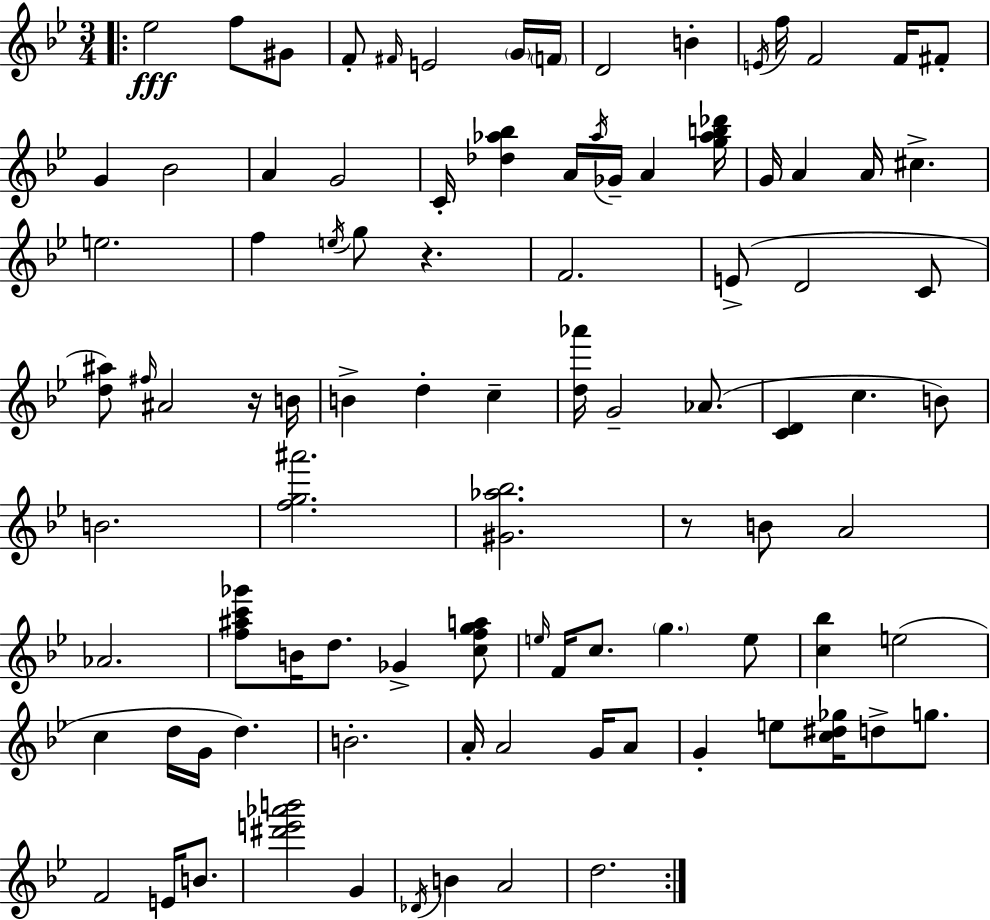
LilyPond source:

{
  \clef treble
  \numericTimeSignature
  \time 3/4
  \key g \minor
  \repeat volta 2 { \bar ".|:" ees''2\fff f''8 gis'8 | f'8-. \grace { fis'16 } e'2 \parenthesize g'16 \parenthesize f'16 | d'2 b'4-. | \acciaccatura { e'16 } f''16 f'2 f'16 fis'8-. | \break g'4 bes'2 | a'4 g'2 | c'16-. <des'' aes'' bes''>4 a'16 \acciaccatura { aes''16 } ges'16-- a'4 <g'' aes'' b'' des'''>16 | g'16 a'4 a'16 cis''4.-> | \break e''2. | f''4 \acciaccatura { e''16 } g''8 r4. | f'2. | e'8->( d'2 c'8 | \break <d'' ais''>8) \grace { fis''16 } ais'2 r16 b'16 | b'4-> d''4-. c''4-- | <d'' aes'''>16 g'2-- aes'8.( | <c' d'>4 c''4. b'8) | \break b'2. | <f'' g'' ais'''>2. | <gis' aes'' bes''>2. | r8 b'8 a'2 | \break aes'2. | <f'' ais'' c''' ges'''>8 b'16 d''8. ges'4-> <c'' f'' g'' a''>8 | \grace { e''16 } f'16 c''8. \parenthesize g''4. e''8 | <c'' bes''>4 e''2( | \break c''4 d''16 g'16 d''4.) | b'2.-. | a'16-. a'2 g'16 a'8 | g'4-. e''8 <c'' dis'' ges''>16 d''8-> g''8. | \break f'2 e'16 b'8. | <dis''' e''' aes''' b'''>2 g'4 | \acciaccatura { des'16 } b'4 a'2 | d''2. | \break }
}